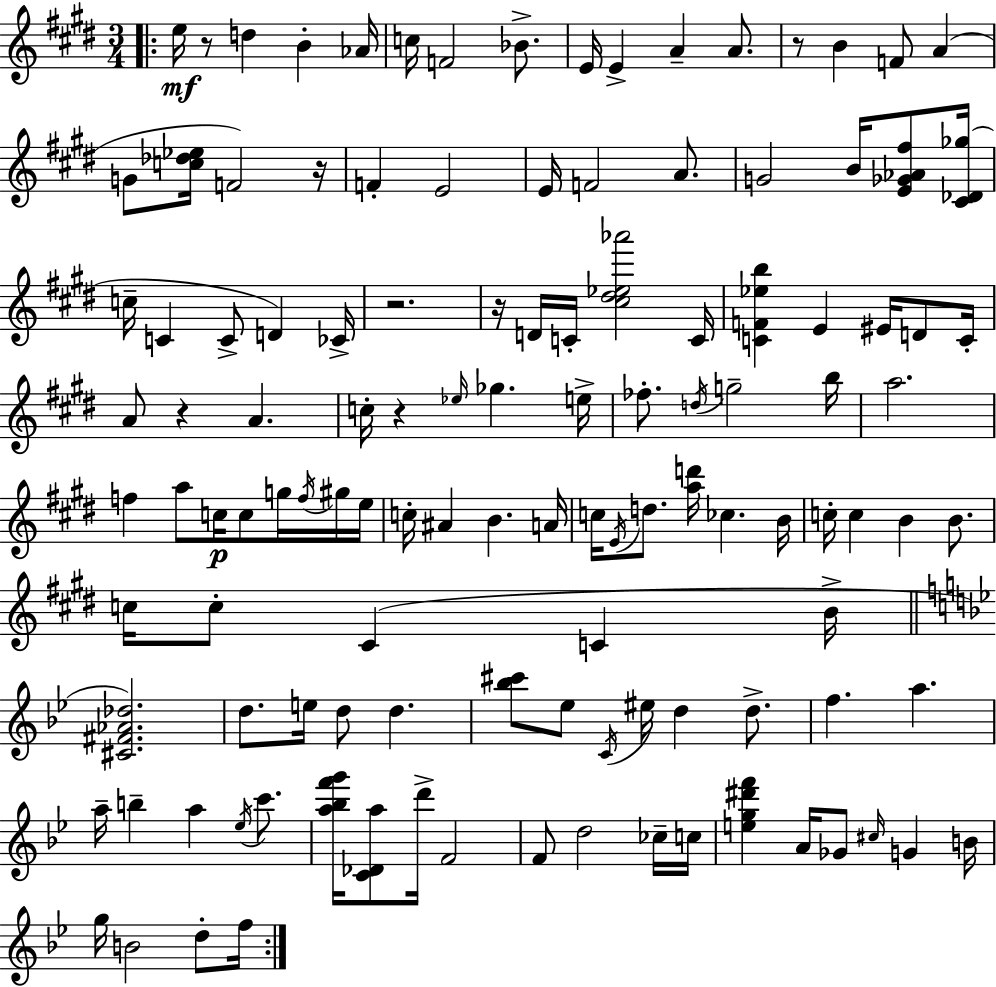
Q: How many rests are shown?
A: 7